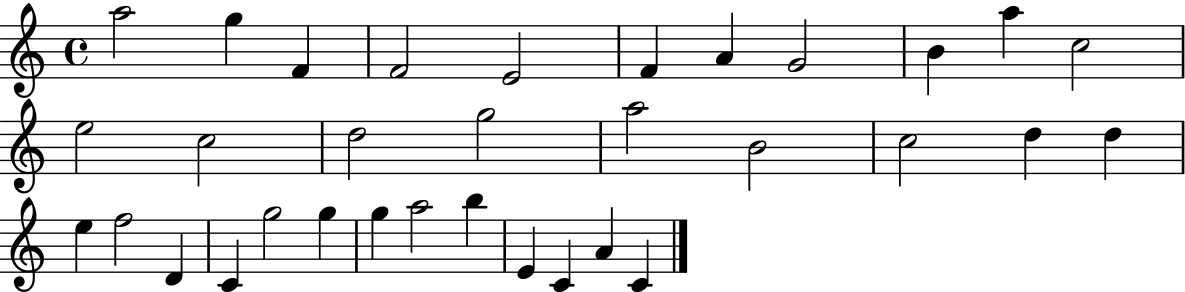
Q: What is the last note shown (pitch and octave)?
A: C4